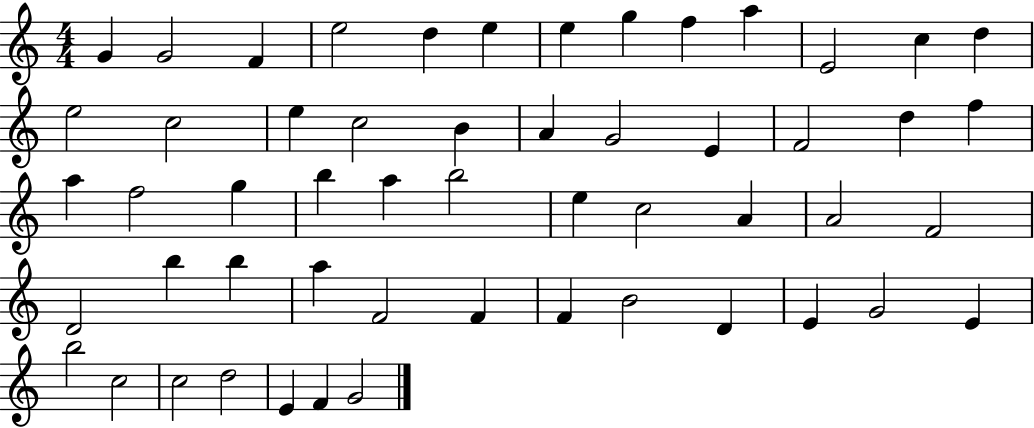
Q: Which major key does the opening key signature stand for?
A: C major